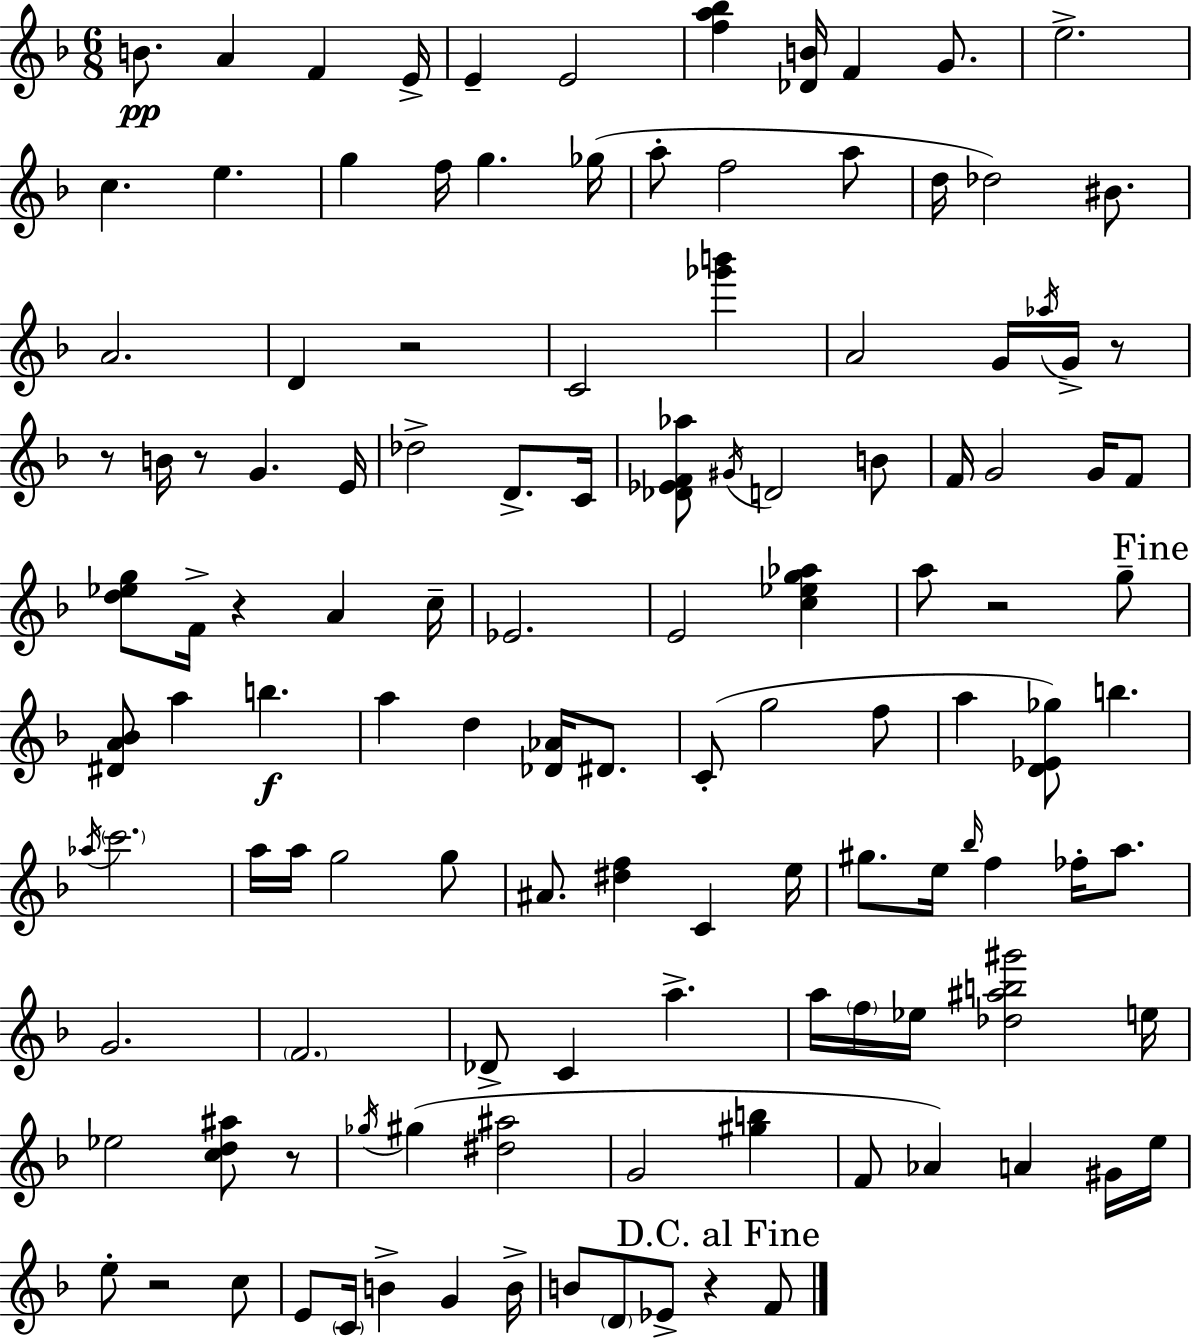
{
  \clef treble
  \numericTimeSignature
  \time 6/8
  \key d \minor
  b'8.\pp a'4 f'4 e'16-> | e'4-- e'2 | <f'' a'' bes''>4 <des' b'>16 f'4 g'8. | e''2.-> | \break c''4. e''4. | g''4 f''16 g''4. ges''16( | a''8-. f''2 a''8 | d''16 des''2) bis'8. | \break a'2. | d'4 r2 | c'2 <ges''' b'''>4 | a'2 g'16 \acciaccatura { aes''16 } g'16-> r8 | \break r8 b'16 r8 g'4. e'16 | des''2-> d'8.-> c'16 | <des' ees' f' aes''>8 \acciaccatura { gis'16 } d'2 b'8 | f'16 g'2 g'16 f'8 | \break <d'' ees'' g''>8 f'16-> r4 a'4 c''16-- | ees'2. | e'2 <c'' ees'' g'' aes''>4 | a''8 r2 g''8-- | \break \once \override Score.RehearsalMark.break-visibility = #begin-of-line-invisible \once \override Score.RehearsalMark.self-alignment-X = #RIGHT \mark "Fine" <dis' a' bes'>8 a''4 b''4.\f | a''4 d''4 <des' aes'>16 dis'8. | c'8-.( g''2 f''8 | a''4 <d' ees' ges''>8) b''4. | \break \acciaccatura { aes''16 } \parenthesize c'''2. | a''16 a''16 g''2 g''8 | ais'8. <dis'' f''>4 c'4 e''16 | gis''8. e''16 \grace { bes''16 } f''4 fes''16-. a''8. | \break g'2. | \parenthesize f'2. | des'8-> c'4 a''4.-> | a''16 \parenthesize f''16 ees''16 <des'' ais'' b'' gis'''>2 e''16 | \break ees''2 <c'' d'' ais''>8 r8 | \acciaccatura { ges''16 } gis''4( <dis'' ais''>2 | g'2 <gis'' b''>4 | f'8 aes'4) a'4 gis'16 e''16 | \break e''8-. r2 c''8 | e'8 \parenthesize c'16 b'4-> g'4 b'16-> | b'8 \parenthesize d'8 ees'8-> r4 f'8 | \once \override Score.RehearsalMark.break-visibility = #begin-of-line-invisible \once \override Score.RehearsalMark.self-alignment-X = #RIGHT \mark "D.C. al Fine" \bar "|."
}